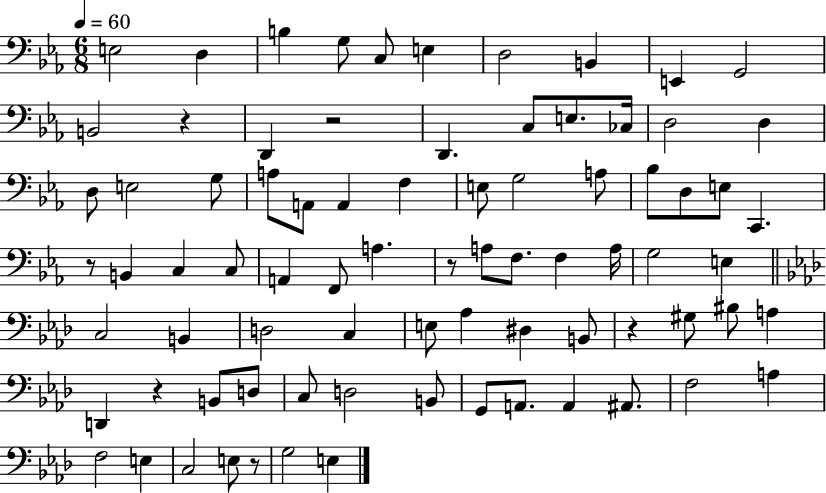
E3/h D3/q B3/q G3/e C3/e E3/q D3/h B2/q E2/q G2/h B2/h R/q D2/q R/h D2/q. C3/e E3/e. Cb3/s D3/h D3/q D3/e E3/h G3/e A3/e A2/e A2/q F3/q E3/e G3/h A3/e Bb3/e D3/e E3/e C2/q. R/e B2/q C3/q C3/e A2/q F2/e A3/q. R/e A3/e F3/e. F3/q A3/s G3/h E3/q C3/h B2/q D3/h C3/q E3/e Ab3/q D#3/q B2/e R/q G#3/e B#3/e A3/q D2/q R/q B2/e D3/e C3/e D3/h B2/e G2/e A2/e. A2/q A#2/e. F3/h A3/q F3/h E3/q C3/h E3/e R/e G3/h E3/q